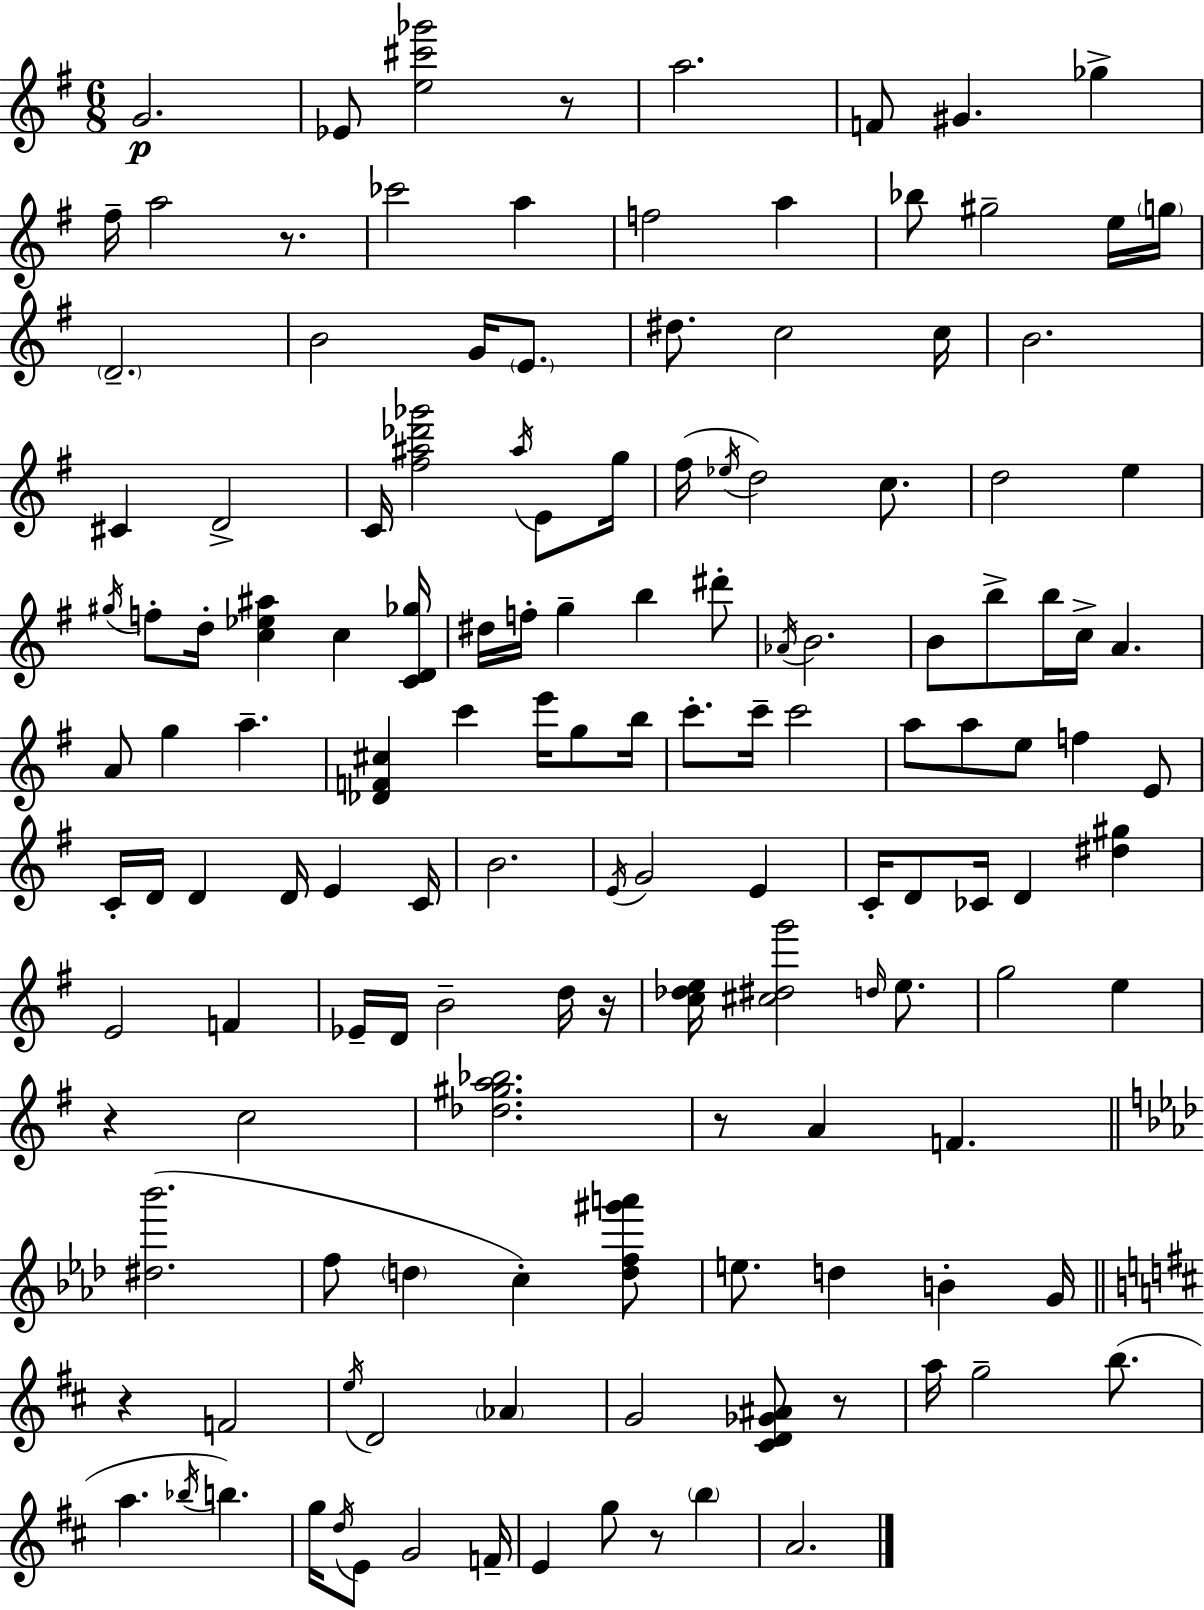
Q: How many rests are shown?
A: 8